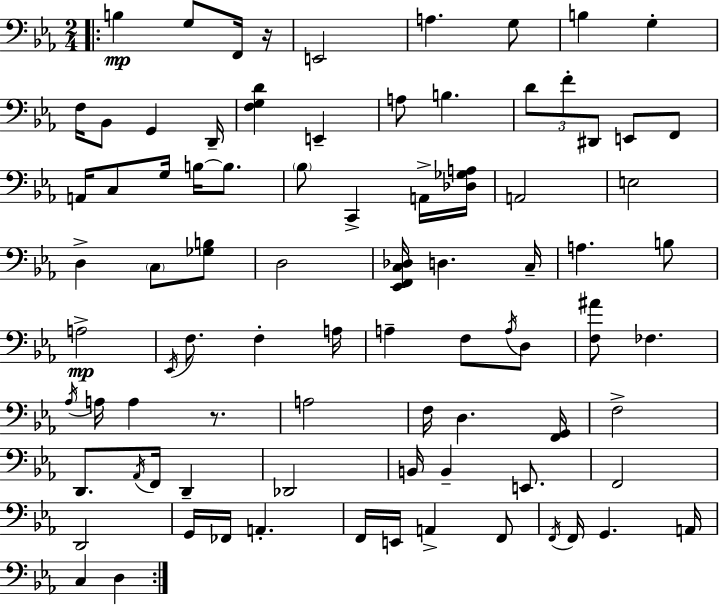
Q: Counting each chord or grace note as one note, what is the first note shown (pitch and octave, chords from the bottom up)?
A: B3